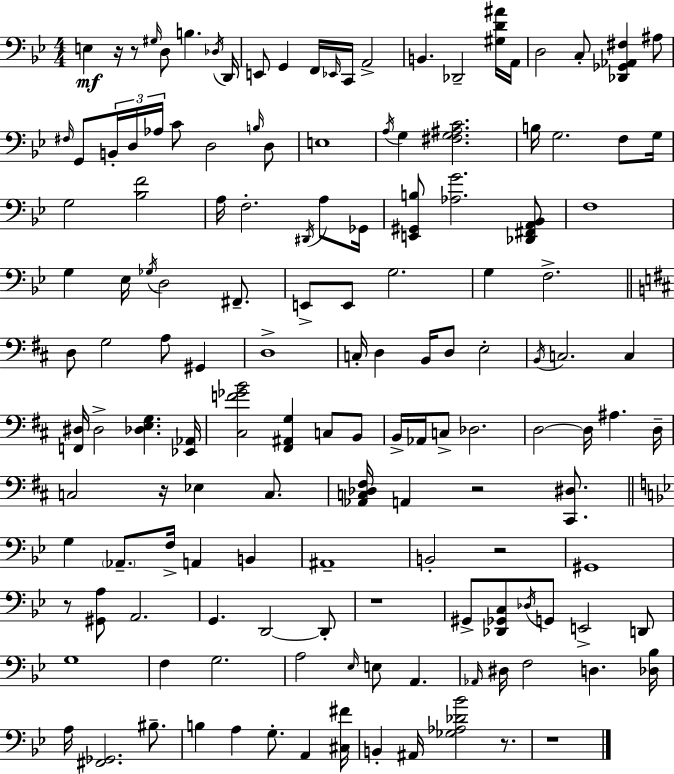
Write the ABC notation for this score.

X:1
T:
M:4/4
L:1/8
K:Gm clef=bass
!mf!=E,2 z/2 z {^G,/2} D, =B,3 {/_D,/2} =D,,/2 | =E,, G,,2 F,,/2 {_E,,/2} C,,/2 !accent!A,,4 | =B,,3 !tenuto!_D,,4 [^G,=D^A]/2 =A,,/2 | D,4 .C, [_D,,_G,,_A,,^F,]2 ^A, |
{^F,/2} G,, (3.=B,,/2 D,/2 _A,/2 C D,4 {=B,/2} D, | =E,8 | {/A,/2} G,2 [^F,G,^A,C]6 | =B,/2 G,6 F, G,/2 |
G,4 [B,F]4 | A,/2 .F,6 {/^D,,/2} A, _G,,/2 | [=E,,^G,,=B,] [_A,=G]6 [_D,,^F,,=A,,_B,,] | F,8 |
G,2 E,/2 {/_G,/2} D,4 !tenuto!^F,,3/2 | !accent!=E,, =E,, G,6 | G,2 !accent!F,6 ||
K:D clef=bass
D, G,4 A, ^G,,2 | !accent!D,8 | .=C,/2 D,2 B,,/2 D, .E,4 | {/B,,/2} =C,6 =C,2 |
[=F,,^D,]/2 !accent!^D,4 [_D,E,G,]3 [_E,,_A,,]/2 | [C,=F_GB]4 [^F,,^A,,=G,]2 =C, B,, | !accent!B,,/2 _A,,/2 !accent!=C, _D,6 | D,4- D,/2 ^A,3 !tenuto!D,/2 |
=C,4 z/2 _E,2 =C,3/2 | [_A,,=C,_D,F,]/2 =A,,2 z4 [^C,,^D,]3/2 ||
K:Bb clef=bass
G,2 !tenuto!_A,,3/2 !accent!F,/2 =A,,2 =B,,2 | !tenuto!^A,,8 | .=B,,4 z4 | ^G,,8 |
z [^G,,A,] A,,6 | G,,3 D,,4- .D,, | z8 | !accent!^G,, [_D,,_G,,C,] {/_D,/2} =G,, !accent!=E,,4 =D,, |
G,8 | F,2 G,6 | A,4 {E,/2} =E, A,,3 | {_A,,/2} ^D,/2 F,4 =D,3 [_D,B,]/2 |
A,/2 [^F,,_G,,]6 !tenuto!^B,3/2 | =B,2 A,2 .G,3/2 A,,2 [^C,^F]/2 | .=B,,2 ^A,,/2 [_G,_A,_D_B]4 z3/2 | z8 |]